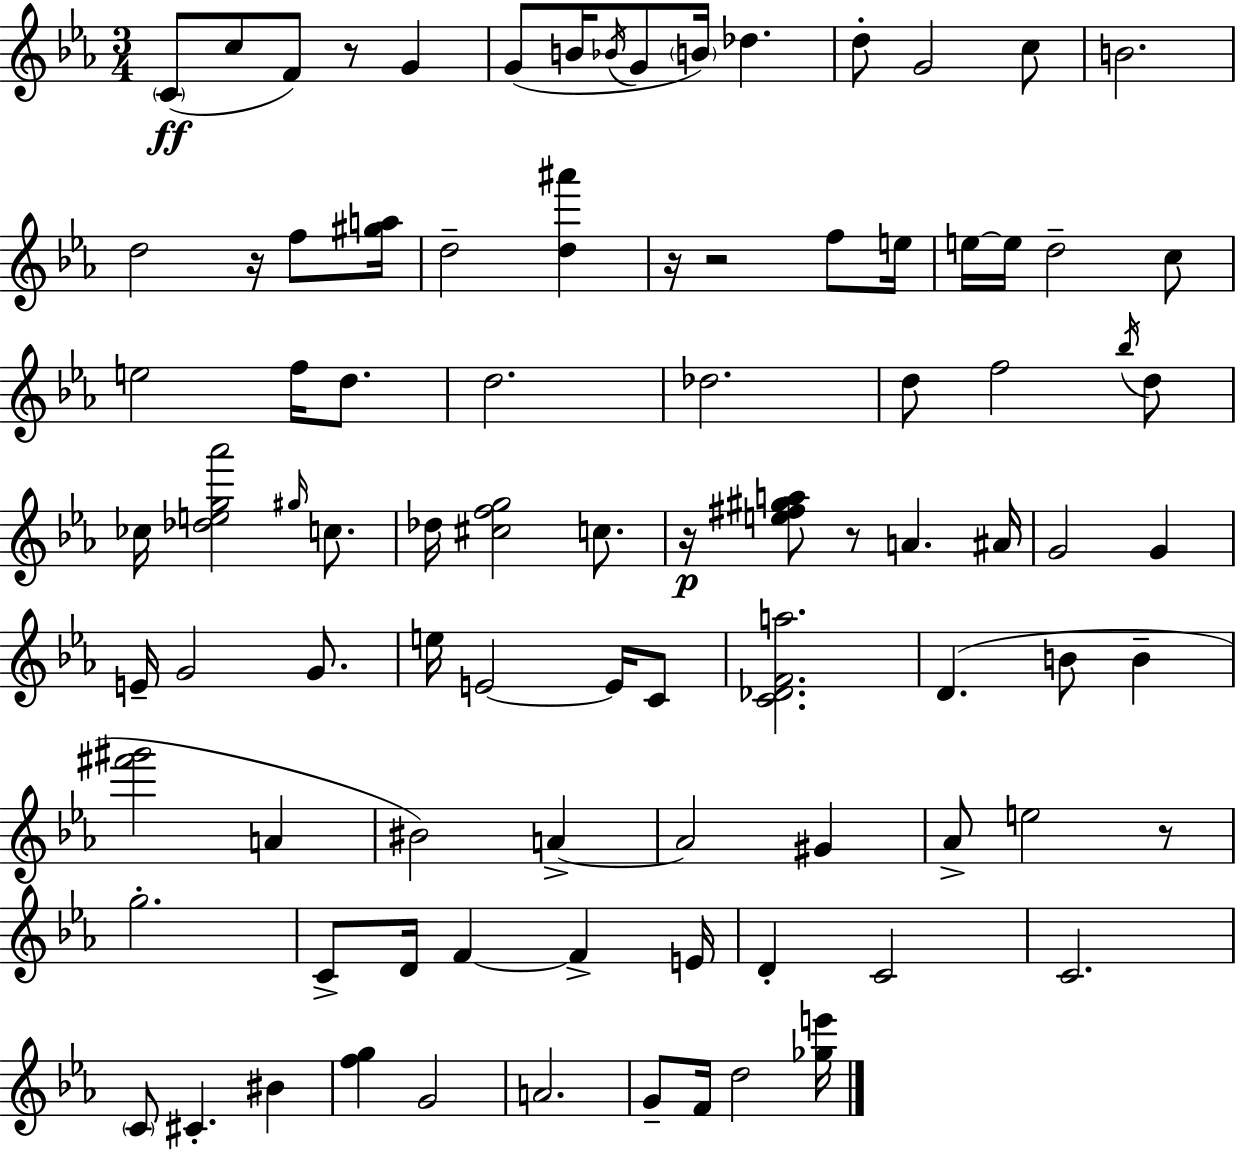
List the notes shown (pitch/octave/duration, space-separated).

C4/e C5/e F4/e R/e G4/q G4/e B4/s {Bb4/s} G4/e B4/s Db5/q. D5/e G4/h C5/e B4/h. D5/h R/s F5/e [G#5,A5]/s D5/h [D5,A#6]/q R/s R/h F5/e E5/s E5/s E5/s D5/h C5/e E5/h F5/s D5/e. D5/h. Db5/h. D5/e F5/h {Bb5/s} D5/e Cb5/s [Db5,E5,G5,Ab6]/h {G#5/s} C5/e. Db5/s [C#5,F5,G5]/h C5/e. R/s [E5,F#5,G#5,A5]/e R/e A4/q. A#4/s G4/h G4/q E4/s G4/h G4/e. E5/s E4/h E4/s C4/e [C4,Db4,F4,A5]/h. D4/q. B4/e B4/q [F#6,G#6]/h A4/q B#4/h A4/q A4/h G#4/q Ab4/e E5/h R/e G5/h. C4/e D4/s F4/q F4/q E4/s D4/q C4/h C4/h. C4/e C#4/q. B#4/q [F5,G5]/q G4/h A4/h. G4/e F4/s D5/h [Gb5,E6]/s